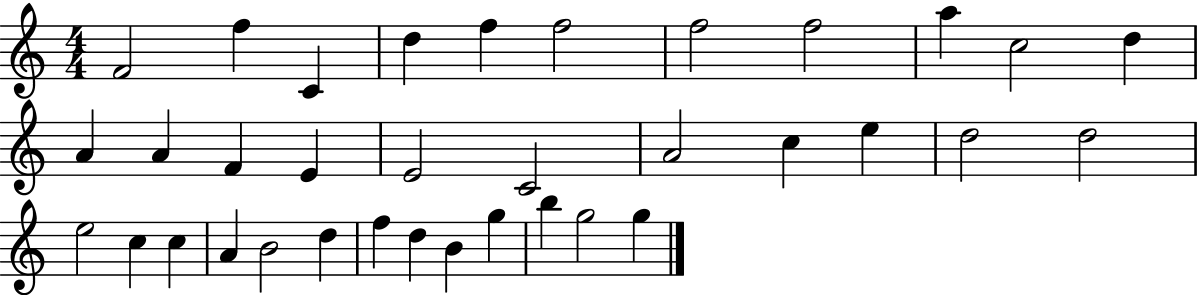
{
  \clef treble
  \numericTimeSignature
  \time 4/4
  \key c \major
  f'2 f''4 c'4 | d''4 f''4 f''2 | f''2 f''2 | a''4 c''2 d''4 | \break a'4 a'4 f'4 e'4 | e'2 c'2 | a'2 c''4 e''4 | d''2 d''2 | \break e''2 c''4 c''4 | a'4 b'2 d''4 | f''4 d''4 b'4 g''4 | b''4 g''2 g''4 | \break \bar "|."
}